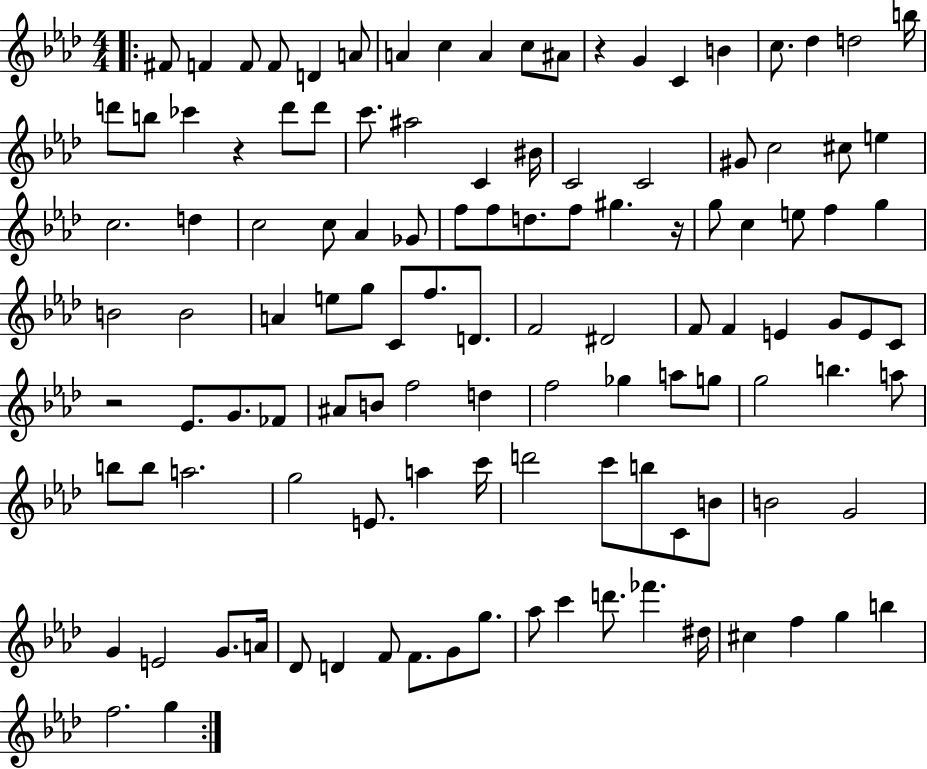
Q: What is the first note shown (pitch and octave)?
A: F#4